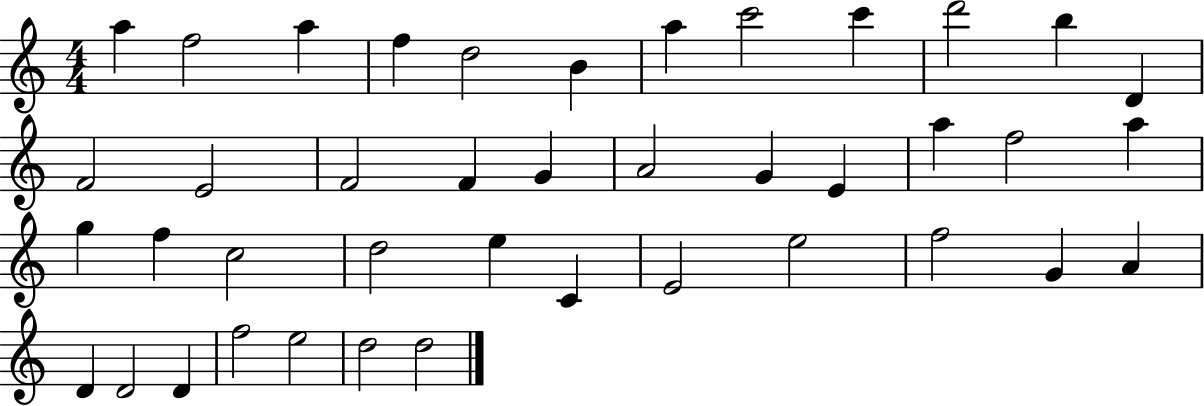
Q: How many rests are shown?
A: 0